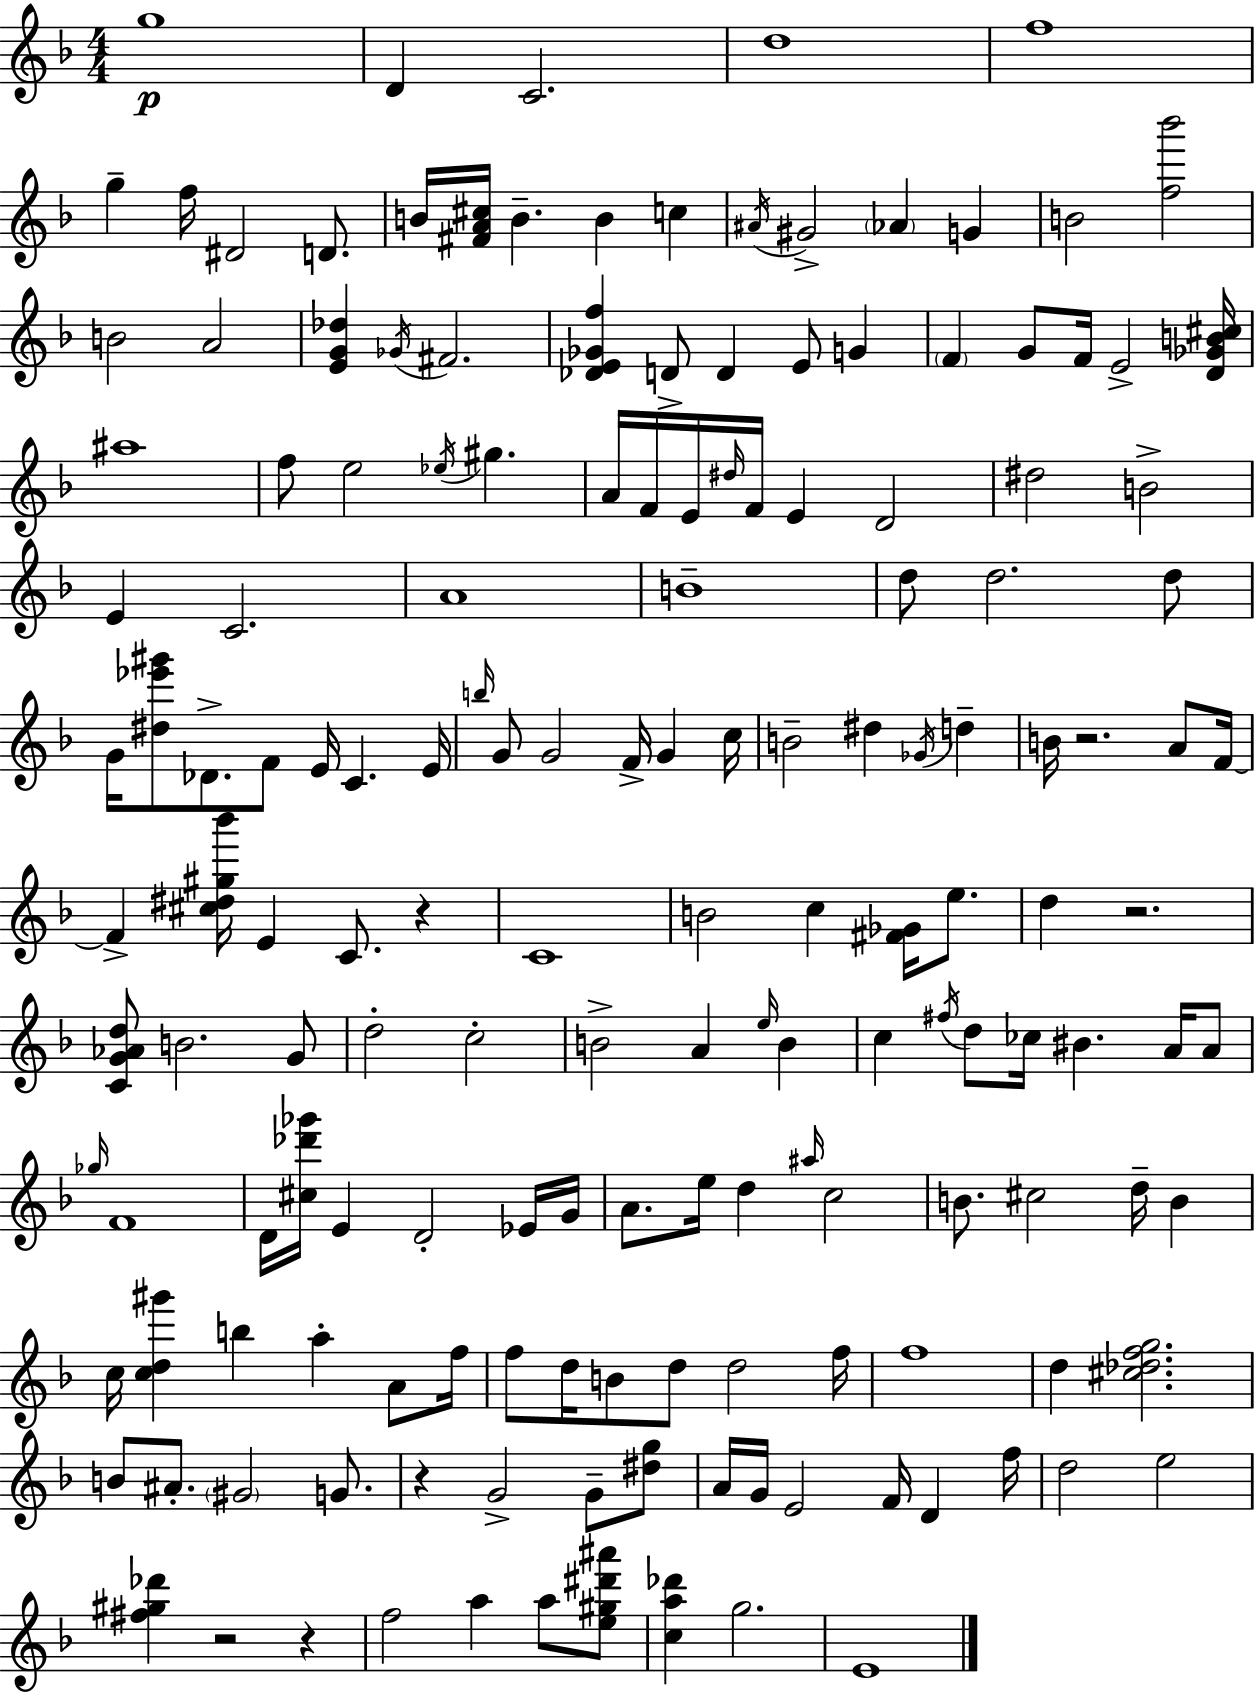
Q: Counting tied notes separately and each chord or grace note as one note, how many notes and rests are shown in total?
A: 163